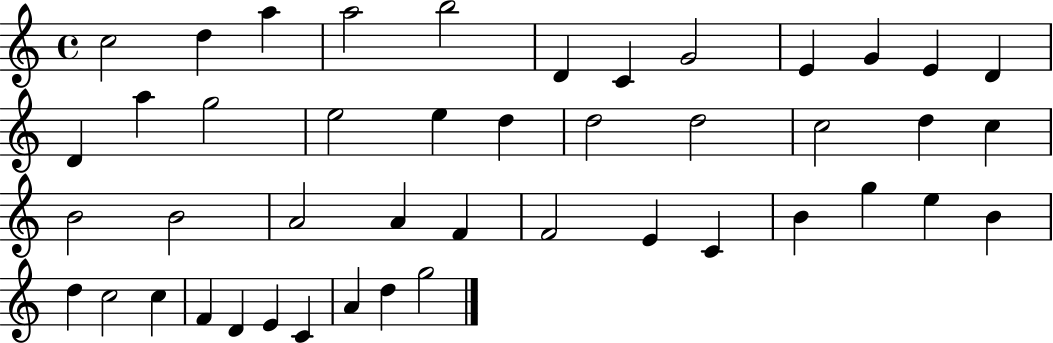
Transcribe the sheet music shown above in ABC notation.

X:1
T:
M:C
L:1/8
K:C
c4 d2 a2 | a4 b4 | D2 C2 G4 | E2 G2 E2 D2 |
D2 a2 g4 | e4 e2 d2 | d4 d4 | c4 d2 c2 |
B4 B4 | A4 A2 F2 | F4 E2 C2 | B2 g2 e2 B2 |
d2 c4 c2 | F2 D2 E2 C2 | A2 d2 g4 |]